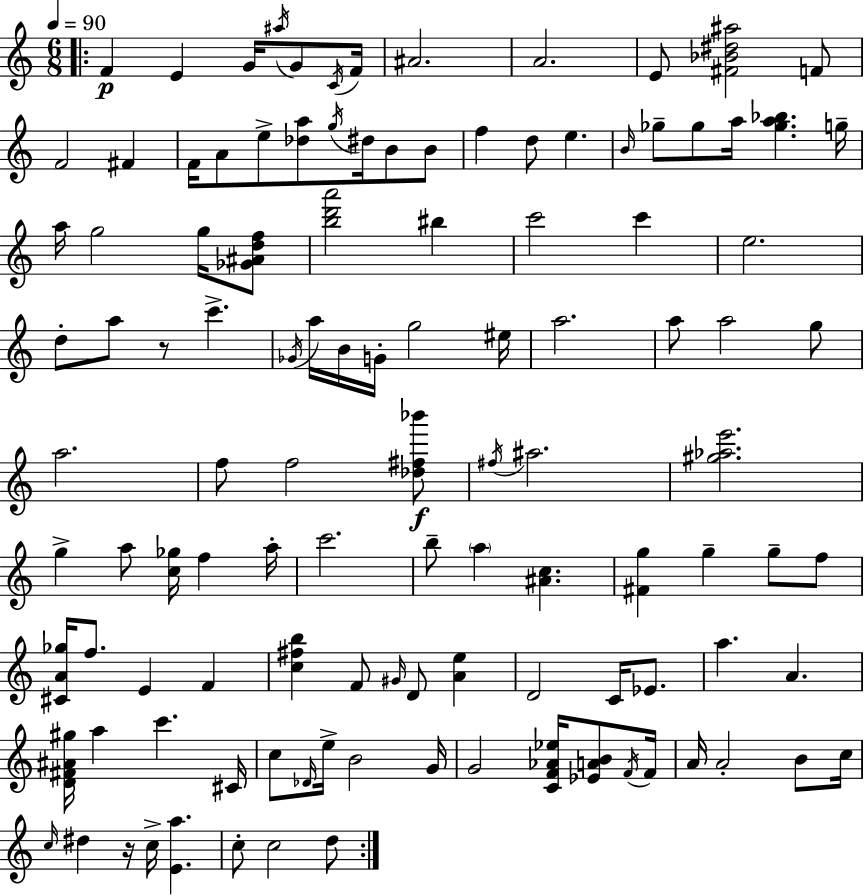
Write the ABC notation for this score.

X:1
T:
M:6/8
L:1/8
Q:1/4=90
K:Am
|: !p!F2 E2 G/2 {/^a/2} G {/C/2} F/2 | ^A6 | A6 | E [^F_B^d^a]4 =F |
F4 ^F2 | F/2 A !accent!e [_da] {/g/2} ^d/2 B B | f2 d e3 | {B/2} !tenuto!_g _g a/2 [_ga_b]3 !tenuto!=g/2 |
a/2 g4 g/2 [_G^Adf] | [bd'a']4 ^b2 | c'4 c'2 | e6 |
.d a z !accent!c'3 | {/_G/2} a/2 B/2 .=G/2 =g4 ^e/2 | a6 | a a4 g |
a6 | f f4 !f![_d^f_b'] | {/^f/2} ^a6 | [^g_ae']6 |
!accent!g2 a [c_g]/2 f2 .a/2 | c'6 | !tenuto!b a2 [^Ac]3 | [^Fg]2 !tenuto!g2 !tenuto!g =f |
[^CA_g]/2 f3/2 E2 F2 | [c^fb]2 =F {^G/2} D [Ae]2 | D4 C/2 _E3/2 | a3 A3 |
[D^F^A^g]/2 =a2 c'3 ^C/2 | c {_D/2} !accent!e/2 B4 G/2 | G4 [CF_A_e]/2 [_E=AB] {/F/2} F/2 | A/2 .A4 B c/2 |
{c/2} ^d2 z/2 !accent!c/2 [Ea]3 | .c c4 d :|